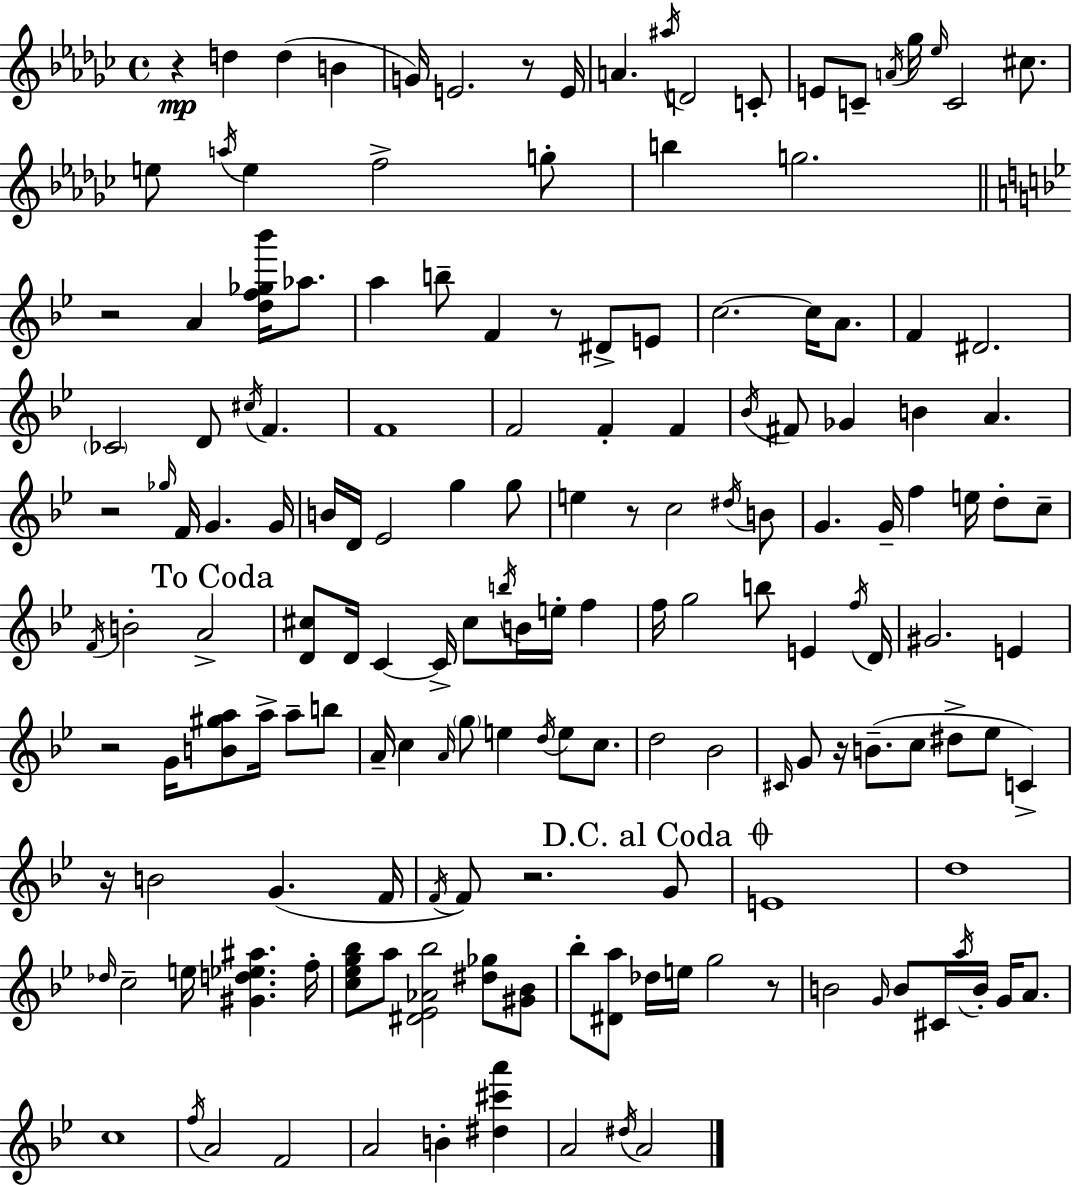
{
  \clef treble
  \time 4/4
  \defaultTimeSignature
  \key ees \minor
  r4\mp d''4 d''4( b'4 | g'16) e'2. r8 e'16 | a'4. \acciaccatura { ais''16 } d'2 c'8-. | e'8 c'8-- \acciaccatura { a'16 } ges''16 \grace { ees''16 } c'2 cis''8. | \break e''8 \acciaccatura { a''16 } e''4 f''2-> g''8-. | b''4 g''2. | \bar "||" \break \key bes \major r2 a'4 <d'' f'' ges'' bes'''>16 aes''8. | a''4 b''8-- f'4 r8 dis'8-> e'8 | c''2.~ c''16 a'8. | f'4 dis'2. | \break \parenthesize ces'2 d'8 \acciaccatura { cis''16 } f'4. | f'1 | f'2 f'4-. f'4 | \acciaccatura { bes'16 } fis'8 ges'4 b'4 a'4. | \break r2 \grace { ges''16 } f'16 g'4. g'16 | b'16 d'16 ees'2 g''4 g''8 | e''4 r8 c''2 \acciaccatura { dis''16 } b'8 | g'4. g'16-- f''4 e''16 d''8-. c''8-- | \break \acciaccatura { f'16 } b'2-. a'2-> | \once \override Score.RehearsalMark.break-visibility = #begin-of-line-invisible \once \override Score.RehearsalMark.self-alignment-X = #RIGHT \mark "To Coda" <d' cis''>8 d'16 c'4~ c'16-> cis''8 \acciaccatura { b''16 } b'16 e''16-. f''4 | f''16 g''2 b''8 e'4 \acciaccatura { f''16 } d'16 | gis'2. e'4 | \break r2 g'16 <b' gis'' a''>8 a''16-> a''8-- b''8 | a'16-- c''4 \grace { a'16 } \parenthesize g''8 e''4 \acciaccatura { d''16 } e''8 c''8. | d''2 bes'2 | \grace { cis'16 } g'8 r16 b'8.--( c''8 dis''8-> ees''8 c'4->) | \break r16 b'2 g'4.( f'16 | \acciaccatura { f'16 }) f'8 r2. g'8 | \once \override Score.RehearsalMark.break-visibility = #begin-of-line-invisible \once \override Score.RehearsalMark.self-alignment-X = #RIGHT \mark "D.C. al Coda" <>^\markup { \musicglyph "scripts.coda" } e'1 | d''1 | \break \grace { des''16 } c''2-- e''16 <gis' d'' ees'' ais''>4. f''16-. | <c'' ees'' g'' bes''>8 a''8 <dis' ees' aes' bes''>2 <dis'' ges''>8 <gis' bes'>8 | bes''8-. <dis' a''>8 des''16 e''16 g''2 r8 | b'2 \grace { g'16 } b'8 cis'16 \acciaccatura { a''16 } b'16-. g'16 a'8. | \break c''1 | \acciaccatura { f''16 } a'2 f'2 | a'2 b'4-. <dis'' cis''' a'''>4 | a'2 \acciaccatura { dis''16 } a'2 | \break \bar "|."
}